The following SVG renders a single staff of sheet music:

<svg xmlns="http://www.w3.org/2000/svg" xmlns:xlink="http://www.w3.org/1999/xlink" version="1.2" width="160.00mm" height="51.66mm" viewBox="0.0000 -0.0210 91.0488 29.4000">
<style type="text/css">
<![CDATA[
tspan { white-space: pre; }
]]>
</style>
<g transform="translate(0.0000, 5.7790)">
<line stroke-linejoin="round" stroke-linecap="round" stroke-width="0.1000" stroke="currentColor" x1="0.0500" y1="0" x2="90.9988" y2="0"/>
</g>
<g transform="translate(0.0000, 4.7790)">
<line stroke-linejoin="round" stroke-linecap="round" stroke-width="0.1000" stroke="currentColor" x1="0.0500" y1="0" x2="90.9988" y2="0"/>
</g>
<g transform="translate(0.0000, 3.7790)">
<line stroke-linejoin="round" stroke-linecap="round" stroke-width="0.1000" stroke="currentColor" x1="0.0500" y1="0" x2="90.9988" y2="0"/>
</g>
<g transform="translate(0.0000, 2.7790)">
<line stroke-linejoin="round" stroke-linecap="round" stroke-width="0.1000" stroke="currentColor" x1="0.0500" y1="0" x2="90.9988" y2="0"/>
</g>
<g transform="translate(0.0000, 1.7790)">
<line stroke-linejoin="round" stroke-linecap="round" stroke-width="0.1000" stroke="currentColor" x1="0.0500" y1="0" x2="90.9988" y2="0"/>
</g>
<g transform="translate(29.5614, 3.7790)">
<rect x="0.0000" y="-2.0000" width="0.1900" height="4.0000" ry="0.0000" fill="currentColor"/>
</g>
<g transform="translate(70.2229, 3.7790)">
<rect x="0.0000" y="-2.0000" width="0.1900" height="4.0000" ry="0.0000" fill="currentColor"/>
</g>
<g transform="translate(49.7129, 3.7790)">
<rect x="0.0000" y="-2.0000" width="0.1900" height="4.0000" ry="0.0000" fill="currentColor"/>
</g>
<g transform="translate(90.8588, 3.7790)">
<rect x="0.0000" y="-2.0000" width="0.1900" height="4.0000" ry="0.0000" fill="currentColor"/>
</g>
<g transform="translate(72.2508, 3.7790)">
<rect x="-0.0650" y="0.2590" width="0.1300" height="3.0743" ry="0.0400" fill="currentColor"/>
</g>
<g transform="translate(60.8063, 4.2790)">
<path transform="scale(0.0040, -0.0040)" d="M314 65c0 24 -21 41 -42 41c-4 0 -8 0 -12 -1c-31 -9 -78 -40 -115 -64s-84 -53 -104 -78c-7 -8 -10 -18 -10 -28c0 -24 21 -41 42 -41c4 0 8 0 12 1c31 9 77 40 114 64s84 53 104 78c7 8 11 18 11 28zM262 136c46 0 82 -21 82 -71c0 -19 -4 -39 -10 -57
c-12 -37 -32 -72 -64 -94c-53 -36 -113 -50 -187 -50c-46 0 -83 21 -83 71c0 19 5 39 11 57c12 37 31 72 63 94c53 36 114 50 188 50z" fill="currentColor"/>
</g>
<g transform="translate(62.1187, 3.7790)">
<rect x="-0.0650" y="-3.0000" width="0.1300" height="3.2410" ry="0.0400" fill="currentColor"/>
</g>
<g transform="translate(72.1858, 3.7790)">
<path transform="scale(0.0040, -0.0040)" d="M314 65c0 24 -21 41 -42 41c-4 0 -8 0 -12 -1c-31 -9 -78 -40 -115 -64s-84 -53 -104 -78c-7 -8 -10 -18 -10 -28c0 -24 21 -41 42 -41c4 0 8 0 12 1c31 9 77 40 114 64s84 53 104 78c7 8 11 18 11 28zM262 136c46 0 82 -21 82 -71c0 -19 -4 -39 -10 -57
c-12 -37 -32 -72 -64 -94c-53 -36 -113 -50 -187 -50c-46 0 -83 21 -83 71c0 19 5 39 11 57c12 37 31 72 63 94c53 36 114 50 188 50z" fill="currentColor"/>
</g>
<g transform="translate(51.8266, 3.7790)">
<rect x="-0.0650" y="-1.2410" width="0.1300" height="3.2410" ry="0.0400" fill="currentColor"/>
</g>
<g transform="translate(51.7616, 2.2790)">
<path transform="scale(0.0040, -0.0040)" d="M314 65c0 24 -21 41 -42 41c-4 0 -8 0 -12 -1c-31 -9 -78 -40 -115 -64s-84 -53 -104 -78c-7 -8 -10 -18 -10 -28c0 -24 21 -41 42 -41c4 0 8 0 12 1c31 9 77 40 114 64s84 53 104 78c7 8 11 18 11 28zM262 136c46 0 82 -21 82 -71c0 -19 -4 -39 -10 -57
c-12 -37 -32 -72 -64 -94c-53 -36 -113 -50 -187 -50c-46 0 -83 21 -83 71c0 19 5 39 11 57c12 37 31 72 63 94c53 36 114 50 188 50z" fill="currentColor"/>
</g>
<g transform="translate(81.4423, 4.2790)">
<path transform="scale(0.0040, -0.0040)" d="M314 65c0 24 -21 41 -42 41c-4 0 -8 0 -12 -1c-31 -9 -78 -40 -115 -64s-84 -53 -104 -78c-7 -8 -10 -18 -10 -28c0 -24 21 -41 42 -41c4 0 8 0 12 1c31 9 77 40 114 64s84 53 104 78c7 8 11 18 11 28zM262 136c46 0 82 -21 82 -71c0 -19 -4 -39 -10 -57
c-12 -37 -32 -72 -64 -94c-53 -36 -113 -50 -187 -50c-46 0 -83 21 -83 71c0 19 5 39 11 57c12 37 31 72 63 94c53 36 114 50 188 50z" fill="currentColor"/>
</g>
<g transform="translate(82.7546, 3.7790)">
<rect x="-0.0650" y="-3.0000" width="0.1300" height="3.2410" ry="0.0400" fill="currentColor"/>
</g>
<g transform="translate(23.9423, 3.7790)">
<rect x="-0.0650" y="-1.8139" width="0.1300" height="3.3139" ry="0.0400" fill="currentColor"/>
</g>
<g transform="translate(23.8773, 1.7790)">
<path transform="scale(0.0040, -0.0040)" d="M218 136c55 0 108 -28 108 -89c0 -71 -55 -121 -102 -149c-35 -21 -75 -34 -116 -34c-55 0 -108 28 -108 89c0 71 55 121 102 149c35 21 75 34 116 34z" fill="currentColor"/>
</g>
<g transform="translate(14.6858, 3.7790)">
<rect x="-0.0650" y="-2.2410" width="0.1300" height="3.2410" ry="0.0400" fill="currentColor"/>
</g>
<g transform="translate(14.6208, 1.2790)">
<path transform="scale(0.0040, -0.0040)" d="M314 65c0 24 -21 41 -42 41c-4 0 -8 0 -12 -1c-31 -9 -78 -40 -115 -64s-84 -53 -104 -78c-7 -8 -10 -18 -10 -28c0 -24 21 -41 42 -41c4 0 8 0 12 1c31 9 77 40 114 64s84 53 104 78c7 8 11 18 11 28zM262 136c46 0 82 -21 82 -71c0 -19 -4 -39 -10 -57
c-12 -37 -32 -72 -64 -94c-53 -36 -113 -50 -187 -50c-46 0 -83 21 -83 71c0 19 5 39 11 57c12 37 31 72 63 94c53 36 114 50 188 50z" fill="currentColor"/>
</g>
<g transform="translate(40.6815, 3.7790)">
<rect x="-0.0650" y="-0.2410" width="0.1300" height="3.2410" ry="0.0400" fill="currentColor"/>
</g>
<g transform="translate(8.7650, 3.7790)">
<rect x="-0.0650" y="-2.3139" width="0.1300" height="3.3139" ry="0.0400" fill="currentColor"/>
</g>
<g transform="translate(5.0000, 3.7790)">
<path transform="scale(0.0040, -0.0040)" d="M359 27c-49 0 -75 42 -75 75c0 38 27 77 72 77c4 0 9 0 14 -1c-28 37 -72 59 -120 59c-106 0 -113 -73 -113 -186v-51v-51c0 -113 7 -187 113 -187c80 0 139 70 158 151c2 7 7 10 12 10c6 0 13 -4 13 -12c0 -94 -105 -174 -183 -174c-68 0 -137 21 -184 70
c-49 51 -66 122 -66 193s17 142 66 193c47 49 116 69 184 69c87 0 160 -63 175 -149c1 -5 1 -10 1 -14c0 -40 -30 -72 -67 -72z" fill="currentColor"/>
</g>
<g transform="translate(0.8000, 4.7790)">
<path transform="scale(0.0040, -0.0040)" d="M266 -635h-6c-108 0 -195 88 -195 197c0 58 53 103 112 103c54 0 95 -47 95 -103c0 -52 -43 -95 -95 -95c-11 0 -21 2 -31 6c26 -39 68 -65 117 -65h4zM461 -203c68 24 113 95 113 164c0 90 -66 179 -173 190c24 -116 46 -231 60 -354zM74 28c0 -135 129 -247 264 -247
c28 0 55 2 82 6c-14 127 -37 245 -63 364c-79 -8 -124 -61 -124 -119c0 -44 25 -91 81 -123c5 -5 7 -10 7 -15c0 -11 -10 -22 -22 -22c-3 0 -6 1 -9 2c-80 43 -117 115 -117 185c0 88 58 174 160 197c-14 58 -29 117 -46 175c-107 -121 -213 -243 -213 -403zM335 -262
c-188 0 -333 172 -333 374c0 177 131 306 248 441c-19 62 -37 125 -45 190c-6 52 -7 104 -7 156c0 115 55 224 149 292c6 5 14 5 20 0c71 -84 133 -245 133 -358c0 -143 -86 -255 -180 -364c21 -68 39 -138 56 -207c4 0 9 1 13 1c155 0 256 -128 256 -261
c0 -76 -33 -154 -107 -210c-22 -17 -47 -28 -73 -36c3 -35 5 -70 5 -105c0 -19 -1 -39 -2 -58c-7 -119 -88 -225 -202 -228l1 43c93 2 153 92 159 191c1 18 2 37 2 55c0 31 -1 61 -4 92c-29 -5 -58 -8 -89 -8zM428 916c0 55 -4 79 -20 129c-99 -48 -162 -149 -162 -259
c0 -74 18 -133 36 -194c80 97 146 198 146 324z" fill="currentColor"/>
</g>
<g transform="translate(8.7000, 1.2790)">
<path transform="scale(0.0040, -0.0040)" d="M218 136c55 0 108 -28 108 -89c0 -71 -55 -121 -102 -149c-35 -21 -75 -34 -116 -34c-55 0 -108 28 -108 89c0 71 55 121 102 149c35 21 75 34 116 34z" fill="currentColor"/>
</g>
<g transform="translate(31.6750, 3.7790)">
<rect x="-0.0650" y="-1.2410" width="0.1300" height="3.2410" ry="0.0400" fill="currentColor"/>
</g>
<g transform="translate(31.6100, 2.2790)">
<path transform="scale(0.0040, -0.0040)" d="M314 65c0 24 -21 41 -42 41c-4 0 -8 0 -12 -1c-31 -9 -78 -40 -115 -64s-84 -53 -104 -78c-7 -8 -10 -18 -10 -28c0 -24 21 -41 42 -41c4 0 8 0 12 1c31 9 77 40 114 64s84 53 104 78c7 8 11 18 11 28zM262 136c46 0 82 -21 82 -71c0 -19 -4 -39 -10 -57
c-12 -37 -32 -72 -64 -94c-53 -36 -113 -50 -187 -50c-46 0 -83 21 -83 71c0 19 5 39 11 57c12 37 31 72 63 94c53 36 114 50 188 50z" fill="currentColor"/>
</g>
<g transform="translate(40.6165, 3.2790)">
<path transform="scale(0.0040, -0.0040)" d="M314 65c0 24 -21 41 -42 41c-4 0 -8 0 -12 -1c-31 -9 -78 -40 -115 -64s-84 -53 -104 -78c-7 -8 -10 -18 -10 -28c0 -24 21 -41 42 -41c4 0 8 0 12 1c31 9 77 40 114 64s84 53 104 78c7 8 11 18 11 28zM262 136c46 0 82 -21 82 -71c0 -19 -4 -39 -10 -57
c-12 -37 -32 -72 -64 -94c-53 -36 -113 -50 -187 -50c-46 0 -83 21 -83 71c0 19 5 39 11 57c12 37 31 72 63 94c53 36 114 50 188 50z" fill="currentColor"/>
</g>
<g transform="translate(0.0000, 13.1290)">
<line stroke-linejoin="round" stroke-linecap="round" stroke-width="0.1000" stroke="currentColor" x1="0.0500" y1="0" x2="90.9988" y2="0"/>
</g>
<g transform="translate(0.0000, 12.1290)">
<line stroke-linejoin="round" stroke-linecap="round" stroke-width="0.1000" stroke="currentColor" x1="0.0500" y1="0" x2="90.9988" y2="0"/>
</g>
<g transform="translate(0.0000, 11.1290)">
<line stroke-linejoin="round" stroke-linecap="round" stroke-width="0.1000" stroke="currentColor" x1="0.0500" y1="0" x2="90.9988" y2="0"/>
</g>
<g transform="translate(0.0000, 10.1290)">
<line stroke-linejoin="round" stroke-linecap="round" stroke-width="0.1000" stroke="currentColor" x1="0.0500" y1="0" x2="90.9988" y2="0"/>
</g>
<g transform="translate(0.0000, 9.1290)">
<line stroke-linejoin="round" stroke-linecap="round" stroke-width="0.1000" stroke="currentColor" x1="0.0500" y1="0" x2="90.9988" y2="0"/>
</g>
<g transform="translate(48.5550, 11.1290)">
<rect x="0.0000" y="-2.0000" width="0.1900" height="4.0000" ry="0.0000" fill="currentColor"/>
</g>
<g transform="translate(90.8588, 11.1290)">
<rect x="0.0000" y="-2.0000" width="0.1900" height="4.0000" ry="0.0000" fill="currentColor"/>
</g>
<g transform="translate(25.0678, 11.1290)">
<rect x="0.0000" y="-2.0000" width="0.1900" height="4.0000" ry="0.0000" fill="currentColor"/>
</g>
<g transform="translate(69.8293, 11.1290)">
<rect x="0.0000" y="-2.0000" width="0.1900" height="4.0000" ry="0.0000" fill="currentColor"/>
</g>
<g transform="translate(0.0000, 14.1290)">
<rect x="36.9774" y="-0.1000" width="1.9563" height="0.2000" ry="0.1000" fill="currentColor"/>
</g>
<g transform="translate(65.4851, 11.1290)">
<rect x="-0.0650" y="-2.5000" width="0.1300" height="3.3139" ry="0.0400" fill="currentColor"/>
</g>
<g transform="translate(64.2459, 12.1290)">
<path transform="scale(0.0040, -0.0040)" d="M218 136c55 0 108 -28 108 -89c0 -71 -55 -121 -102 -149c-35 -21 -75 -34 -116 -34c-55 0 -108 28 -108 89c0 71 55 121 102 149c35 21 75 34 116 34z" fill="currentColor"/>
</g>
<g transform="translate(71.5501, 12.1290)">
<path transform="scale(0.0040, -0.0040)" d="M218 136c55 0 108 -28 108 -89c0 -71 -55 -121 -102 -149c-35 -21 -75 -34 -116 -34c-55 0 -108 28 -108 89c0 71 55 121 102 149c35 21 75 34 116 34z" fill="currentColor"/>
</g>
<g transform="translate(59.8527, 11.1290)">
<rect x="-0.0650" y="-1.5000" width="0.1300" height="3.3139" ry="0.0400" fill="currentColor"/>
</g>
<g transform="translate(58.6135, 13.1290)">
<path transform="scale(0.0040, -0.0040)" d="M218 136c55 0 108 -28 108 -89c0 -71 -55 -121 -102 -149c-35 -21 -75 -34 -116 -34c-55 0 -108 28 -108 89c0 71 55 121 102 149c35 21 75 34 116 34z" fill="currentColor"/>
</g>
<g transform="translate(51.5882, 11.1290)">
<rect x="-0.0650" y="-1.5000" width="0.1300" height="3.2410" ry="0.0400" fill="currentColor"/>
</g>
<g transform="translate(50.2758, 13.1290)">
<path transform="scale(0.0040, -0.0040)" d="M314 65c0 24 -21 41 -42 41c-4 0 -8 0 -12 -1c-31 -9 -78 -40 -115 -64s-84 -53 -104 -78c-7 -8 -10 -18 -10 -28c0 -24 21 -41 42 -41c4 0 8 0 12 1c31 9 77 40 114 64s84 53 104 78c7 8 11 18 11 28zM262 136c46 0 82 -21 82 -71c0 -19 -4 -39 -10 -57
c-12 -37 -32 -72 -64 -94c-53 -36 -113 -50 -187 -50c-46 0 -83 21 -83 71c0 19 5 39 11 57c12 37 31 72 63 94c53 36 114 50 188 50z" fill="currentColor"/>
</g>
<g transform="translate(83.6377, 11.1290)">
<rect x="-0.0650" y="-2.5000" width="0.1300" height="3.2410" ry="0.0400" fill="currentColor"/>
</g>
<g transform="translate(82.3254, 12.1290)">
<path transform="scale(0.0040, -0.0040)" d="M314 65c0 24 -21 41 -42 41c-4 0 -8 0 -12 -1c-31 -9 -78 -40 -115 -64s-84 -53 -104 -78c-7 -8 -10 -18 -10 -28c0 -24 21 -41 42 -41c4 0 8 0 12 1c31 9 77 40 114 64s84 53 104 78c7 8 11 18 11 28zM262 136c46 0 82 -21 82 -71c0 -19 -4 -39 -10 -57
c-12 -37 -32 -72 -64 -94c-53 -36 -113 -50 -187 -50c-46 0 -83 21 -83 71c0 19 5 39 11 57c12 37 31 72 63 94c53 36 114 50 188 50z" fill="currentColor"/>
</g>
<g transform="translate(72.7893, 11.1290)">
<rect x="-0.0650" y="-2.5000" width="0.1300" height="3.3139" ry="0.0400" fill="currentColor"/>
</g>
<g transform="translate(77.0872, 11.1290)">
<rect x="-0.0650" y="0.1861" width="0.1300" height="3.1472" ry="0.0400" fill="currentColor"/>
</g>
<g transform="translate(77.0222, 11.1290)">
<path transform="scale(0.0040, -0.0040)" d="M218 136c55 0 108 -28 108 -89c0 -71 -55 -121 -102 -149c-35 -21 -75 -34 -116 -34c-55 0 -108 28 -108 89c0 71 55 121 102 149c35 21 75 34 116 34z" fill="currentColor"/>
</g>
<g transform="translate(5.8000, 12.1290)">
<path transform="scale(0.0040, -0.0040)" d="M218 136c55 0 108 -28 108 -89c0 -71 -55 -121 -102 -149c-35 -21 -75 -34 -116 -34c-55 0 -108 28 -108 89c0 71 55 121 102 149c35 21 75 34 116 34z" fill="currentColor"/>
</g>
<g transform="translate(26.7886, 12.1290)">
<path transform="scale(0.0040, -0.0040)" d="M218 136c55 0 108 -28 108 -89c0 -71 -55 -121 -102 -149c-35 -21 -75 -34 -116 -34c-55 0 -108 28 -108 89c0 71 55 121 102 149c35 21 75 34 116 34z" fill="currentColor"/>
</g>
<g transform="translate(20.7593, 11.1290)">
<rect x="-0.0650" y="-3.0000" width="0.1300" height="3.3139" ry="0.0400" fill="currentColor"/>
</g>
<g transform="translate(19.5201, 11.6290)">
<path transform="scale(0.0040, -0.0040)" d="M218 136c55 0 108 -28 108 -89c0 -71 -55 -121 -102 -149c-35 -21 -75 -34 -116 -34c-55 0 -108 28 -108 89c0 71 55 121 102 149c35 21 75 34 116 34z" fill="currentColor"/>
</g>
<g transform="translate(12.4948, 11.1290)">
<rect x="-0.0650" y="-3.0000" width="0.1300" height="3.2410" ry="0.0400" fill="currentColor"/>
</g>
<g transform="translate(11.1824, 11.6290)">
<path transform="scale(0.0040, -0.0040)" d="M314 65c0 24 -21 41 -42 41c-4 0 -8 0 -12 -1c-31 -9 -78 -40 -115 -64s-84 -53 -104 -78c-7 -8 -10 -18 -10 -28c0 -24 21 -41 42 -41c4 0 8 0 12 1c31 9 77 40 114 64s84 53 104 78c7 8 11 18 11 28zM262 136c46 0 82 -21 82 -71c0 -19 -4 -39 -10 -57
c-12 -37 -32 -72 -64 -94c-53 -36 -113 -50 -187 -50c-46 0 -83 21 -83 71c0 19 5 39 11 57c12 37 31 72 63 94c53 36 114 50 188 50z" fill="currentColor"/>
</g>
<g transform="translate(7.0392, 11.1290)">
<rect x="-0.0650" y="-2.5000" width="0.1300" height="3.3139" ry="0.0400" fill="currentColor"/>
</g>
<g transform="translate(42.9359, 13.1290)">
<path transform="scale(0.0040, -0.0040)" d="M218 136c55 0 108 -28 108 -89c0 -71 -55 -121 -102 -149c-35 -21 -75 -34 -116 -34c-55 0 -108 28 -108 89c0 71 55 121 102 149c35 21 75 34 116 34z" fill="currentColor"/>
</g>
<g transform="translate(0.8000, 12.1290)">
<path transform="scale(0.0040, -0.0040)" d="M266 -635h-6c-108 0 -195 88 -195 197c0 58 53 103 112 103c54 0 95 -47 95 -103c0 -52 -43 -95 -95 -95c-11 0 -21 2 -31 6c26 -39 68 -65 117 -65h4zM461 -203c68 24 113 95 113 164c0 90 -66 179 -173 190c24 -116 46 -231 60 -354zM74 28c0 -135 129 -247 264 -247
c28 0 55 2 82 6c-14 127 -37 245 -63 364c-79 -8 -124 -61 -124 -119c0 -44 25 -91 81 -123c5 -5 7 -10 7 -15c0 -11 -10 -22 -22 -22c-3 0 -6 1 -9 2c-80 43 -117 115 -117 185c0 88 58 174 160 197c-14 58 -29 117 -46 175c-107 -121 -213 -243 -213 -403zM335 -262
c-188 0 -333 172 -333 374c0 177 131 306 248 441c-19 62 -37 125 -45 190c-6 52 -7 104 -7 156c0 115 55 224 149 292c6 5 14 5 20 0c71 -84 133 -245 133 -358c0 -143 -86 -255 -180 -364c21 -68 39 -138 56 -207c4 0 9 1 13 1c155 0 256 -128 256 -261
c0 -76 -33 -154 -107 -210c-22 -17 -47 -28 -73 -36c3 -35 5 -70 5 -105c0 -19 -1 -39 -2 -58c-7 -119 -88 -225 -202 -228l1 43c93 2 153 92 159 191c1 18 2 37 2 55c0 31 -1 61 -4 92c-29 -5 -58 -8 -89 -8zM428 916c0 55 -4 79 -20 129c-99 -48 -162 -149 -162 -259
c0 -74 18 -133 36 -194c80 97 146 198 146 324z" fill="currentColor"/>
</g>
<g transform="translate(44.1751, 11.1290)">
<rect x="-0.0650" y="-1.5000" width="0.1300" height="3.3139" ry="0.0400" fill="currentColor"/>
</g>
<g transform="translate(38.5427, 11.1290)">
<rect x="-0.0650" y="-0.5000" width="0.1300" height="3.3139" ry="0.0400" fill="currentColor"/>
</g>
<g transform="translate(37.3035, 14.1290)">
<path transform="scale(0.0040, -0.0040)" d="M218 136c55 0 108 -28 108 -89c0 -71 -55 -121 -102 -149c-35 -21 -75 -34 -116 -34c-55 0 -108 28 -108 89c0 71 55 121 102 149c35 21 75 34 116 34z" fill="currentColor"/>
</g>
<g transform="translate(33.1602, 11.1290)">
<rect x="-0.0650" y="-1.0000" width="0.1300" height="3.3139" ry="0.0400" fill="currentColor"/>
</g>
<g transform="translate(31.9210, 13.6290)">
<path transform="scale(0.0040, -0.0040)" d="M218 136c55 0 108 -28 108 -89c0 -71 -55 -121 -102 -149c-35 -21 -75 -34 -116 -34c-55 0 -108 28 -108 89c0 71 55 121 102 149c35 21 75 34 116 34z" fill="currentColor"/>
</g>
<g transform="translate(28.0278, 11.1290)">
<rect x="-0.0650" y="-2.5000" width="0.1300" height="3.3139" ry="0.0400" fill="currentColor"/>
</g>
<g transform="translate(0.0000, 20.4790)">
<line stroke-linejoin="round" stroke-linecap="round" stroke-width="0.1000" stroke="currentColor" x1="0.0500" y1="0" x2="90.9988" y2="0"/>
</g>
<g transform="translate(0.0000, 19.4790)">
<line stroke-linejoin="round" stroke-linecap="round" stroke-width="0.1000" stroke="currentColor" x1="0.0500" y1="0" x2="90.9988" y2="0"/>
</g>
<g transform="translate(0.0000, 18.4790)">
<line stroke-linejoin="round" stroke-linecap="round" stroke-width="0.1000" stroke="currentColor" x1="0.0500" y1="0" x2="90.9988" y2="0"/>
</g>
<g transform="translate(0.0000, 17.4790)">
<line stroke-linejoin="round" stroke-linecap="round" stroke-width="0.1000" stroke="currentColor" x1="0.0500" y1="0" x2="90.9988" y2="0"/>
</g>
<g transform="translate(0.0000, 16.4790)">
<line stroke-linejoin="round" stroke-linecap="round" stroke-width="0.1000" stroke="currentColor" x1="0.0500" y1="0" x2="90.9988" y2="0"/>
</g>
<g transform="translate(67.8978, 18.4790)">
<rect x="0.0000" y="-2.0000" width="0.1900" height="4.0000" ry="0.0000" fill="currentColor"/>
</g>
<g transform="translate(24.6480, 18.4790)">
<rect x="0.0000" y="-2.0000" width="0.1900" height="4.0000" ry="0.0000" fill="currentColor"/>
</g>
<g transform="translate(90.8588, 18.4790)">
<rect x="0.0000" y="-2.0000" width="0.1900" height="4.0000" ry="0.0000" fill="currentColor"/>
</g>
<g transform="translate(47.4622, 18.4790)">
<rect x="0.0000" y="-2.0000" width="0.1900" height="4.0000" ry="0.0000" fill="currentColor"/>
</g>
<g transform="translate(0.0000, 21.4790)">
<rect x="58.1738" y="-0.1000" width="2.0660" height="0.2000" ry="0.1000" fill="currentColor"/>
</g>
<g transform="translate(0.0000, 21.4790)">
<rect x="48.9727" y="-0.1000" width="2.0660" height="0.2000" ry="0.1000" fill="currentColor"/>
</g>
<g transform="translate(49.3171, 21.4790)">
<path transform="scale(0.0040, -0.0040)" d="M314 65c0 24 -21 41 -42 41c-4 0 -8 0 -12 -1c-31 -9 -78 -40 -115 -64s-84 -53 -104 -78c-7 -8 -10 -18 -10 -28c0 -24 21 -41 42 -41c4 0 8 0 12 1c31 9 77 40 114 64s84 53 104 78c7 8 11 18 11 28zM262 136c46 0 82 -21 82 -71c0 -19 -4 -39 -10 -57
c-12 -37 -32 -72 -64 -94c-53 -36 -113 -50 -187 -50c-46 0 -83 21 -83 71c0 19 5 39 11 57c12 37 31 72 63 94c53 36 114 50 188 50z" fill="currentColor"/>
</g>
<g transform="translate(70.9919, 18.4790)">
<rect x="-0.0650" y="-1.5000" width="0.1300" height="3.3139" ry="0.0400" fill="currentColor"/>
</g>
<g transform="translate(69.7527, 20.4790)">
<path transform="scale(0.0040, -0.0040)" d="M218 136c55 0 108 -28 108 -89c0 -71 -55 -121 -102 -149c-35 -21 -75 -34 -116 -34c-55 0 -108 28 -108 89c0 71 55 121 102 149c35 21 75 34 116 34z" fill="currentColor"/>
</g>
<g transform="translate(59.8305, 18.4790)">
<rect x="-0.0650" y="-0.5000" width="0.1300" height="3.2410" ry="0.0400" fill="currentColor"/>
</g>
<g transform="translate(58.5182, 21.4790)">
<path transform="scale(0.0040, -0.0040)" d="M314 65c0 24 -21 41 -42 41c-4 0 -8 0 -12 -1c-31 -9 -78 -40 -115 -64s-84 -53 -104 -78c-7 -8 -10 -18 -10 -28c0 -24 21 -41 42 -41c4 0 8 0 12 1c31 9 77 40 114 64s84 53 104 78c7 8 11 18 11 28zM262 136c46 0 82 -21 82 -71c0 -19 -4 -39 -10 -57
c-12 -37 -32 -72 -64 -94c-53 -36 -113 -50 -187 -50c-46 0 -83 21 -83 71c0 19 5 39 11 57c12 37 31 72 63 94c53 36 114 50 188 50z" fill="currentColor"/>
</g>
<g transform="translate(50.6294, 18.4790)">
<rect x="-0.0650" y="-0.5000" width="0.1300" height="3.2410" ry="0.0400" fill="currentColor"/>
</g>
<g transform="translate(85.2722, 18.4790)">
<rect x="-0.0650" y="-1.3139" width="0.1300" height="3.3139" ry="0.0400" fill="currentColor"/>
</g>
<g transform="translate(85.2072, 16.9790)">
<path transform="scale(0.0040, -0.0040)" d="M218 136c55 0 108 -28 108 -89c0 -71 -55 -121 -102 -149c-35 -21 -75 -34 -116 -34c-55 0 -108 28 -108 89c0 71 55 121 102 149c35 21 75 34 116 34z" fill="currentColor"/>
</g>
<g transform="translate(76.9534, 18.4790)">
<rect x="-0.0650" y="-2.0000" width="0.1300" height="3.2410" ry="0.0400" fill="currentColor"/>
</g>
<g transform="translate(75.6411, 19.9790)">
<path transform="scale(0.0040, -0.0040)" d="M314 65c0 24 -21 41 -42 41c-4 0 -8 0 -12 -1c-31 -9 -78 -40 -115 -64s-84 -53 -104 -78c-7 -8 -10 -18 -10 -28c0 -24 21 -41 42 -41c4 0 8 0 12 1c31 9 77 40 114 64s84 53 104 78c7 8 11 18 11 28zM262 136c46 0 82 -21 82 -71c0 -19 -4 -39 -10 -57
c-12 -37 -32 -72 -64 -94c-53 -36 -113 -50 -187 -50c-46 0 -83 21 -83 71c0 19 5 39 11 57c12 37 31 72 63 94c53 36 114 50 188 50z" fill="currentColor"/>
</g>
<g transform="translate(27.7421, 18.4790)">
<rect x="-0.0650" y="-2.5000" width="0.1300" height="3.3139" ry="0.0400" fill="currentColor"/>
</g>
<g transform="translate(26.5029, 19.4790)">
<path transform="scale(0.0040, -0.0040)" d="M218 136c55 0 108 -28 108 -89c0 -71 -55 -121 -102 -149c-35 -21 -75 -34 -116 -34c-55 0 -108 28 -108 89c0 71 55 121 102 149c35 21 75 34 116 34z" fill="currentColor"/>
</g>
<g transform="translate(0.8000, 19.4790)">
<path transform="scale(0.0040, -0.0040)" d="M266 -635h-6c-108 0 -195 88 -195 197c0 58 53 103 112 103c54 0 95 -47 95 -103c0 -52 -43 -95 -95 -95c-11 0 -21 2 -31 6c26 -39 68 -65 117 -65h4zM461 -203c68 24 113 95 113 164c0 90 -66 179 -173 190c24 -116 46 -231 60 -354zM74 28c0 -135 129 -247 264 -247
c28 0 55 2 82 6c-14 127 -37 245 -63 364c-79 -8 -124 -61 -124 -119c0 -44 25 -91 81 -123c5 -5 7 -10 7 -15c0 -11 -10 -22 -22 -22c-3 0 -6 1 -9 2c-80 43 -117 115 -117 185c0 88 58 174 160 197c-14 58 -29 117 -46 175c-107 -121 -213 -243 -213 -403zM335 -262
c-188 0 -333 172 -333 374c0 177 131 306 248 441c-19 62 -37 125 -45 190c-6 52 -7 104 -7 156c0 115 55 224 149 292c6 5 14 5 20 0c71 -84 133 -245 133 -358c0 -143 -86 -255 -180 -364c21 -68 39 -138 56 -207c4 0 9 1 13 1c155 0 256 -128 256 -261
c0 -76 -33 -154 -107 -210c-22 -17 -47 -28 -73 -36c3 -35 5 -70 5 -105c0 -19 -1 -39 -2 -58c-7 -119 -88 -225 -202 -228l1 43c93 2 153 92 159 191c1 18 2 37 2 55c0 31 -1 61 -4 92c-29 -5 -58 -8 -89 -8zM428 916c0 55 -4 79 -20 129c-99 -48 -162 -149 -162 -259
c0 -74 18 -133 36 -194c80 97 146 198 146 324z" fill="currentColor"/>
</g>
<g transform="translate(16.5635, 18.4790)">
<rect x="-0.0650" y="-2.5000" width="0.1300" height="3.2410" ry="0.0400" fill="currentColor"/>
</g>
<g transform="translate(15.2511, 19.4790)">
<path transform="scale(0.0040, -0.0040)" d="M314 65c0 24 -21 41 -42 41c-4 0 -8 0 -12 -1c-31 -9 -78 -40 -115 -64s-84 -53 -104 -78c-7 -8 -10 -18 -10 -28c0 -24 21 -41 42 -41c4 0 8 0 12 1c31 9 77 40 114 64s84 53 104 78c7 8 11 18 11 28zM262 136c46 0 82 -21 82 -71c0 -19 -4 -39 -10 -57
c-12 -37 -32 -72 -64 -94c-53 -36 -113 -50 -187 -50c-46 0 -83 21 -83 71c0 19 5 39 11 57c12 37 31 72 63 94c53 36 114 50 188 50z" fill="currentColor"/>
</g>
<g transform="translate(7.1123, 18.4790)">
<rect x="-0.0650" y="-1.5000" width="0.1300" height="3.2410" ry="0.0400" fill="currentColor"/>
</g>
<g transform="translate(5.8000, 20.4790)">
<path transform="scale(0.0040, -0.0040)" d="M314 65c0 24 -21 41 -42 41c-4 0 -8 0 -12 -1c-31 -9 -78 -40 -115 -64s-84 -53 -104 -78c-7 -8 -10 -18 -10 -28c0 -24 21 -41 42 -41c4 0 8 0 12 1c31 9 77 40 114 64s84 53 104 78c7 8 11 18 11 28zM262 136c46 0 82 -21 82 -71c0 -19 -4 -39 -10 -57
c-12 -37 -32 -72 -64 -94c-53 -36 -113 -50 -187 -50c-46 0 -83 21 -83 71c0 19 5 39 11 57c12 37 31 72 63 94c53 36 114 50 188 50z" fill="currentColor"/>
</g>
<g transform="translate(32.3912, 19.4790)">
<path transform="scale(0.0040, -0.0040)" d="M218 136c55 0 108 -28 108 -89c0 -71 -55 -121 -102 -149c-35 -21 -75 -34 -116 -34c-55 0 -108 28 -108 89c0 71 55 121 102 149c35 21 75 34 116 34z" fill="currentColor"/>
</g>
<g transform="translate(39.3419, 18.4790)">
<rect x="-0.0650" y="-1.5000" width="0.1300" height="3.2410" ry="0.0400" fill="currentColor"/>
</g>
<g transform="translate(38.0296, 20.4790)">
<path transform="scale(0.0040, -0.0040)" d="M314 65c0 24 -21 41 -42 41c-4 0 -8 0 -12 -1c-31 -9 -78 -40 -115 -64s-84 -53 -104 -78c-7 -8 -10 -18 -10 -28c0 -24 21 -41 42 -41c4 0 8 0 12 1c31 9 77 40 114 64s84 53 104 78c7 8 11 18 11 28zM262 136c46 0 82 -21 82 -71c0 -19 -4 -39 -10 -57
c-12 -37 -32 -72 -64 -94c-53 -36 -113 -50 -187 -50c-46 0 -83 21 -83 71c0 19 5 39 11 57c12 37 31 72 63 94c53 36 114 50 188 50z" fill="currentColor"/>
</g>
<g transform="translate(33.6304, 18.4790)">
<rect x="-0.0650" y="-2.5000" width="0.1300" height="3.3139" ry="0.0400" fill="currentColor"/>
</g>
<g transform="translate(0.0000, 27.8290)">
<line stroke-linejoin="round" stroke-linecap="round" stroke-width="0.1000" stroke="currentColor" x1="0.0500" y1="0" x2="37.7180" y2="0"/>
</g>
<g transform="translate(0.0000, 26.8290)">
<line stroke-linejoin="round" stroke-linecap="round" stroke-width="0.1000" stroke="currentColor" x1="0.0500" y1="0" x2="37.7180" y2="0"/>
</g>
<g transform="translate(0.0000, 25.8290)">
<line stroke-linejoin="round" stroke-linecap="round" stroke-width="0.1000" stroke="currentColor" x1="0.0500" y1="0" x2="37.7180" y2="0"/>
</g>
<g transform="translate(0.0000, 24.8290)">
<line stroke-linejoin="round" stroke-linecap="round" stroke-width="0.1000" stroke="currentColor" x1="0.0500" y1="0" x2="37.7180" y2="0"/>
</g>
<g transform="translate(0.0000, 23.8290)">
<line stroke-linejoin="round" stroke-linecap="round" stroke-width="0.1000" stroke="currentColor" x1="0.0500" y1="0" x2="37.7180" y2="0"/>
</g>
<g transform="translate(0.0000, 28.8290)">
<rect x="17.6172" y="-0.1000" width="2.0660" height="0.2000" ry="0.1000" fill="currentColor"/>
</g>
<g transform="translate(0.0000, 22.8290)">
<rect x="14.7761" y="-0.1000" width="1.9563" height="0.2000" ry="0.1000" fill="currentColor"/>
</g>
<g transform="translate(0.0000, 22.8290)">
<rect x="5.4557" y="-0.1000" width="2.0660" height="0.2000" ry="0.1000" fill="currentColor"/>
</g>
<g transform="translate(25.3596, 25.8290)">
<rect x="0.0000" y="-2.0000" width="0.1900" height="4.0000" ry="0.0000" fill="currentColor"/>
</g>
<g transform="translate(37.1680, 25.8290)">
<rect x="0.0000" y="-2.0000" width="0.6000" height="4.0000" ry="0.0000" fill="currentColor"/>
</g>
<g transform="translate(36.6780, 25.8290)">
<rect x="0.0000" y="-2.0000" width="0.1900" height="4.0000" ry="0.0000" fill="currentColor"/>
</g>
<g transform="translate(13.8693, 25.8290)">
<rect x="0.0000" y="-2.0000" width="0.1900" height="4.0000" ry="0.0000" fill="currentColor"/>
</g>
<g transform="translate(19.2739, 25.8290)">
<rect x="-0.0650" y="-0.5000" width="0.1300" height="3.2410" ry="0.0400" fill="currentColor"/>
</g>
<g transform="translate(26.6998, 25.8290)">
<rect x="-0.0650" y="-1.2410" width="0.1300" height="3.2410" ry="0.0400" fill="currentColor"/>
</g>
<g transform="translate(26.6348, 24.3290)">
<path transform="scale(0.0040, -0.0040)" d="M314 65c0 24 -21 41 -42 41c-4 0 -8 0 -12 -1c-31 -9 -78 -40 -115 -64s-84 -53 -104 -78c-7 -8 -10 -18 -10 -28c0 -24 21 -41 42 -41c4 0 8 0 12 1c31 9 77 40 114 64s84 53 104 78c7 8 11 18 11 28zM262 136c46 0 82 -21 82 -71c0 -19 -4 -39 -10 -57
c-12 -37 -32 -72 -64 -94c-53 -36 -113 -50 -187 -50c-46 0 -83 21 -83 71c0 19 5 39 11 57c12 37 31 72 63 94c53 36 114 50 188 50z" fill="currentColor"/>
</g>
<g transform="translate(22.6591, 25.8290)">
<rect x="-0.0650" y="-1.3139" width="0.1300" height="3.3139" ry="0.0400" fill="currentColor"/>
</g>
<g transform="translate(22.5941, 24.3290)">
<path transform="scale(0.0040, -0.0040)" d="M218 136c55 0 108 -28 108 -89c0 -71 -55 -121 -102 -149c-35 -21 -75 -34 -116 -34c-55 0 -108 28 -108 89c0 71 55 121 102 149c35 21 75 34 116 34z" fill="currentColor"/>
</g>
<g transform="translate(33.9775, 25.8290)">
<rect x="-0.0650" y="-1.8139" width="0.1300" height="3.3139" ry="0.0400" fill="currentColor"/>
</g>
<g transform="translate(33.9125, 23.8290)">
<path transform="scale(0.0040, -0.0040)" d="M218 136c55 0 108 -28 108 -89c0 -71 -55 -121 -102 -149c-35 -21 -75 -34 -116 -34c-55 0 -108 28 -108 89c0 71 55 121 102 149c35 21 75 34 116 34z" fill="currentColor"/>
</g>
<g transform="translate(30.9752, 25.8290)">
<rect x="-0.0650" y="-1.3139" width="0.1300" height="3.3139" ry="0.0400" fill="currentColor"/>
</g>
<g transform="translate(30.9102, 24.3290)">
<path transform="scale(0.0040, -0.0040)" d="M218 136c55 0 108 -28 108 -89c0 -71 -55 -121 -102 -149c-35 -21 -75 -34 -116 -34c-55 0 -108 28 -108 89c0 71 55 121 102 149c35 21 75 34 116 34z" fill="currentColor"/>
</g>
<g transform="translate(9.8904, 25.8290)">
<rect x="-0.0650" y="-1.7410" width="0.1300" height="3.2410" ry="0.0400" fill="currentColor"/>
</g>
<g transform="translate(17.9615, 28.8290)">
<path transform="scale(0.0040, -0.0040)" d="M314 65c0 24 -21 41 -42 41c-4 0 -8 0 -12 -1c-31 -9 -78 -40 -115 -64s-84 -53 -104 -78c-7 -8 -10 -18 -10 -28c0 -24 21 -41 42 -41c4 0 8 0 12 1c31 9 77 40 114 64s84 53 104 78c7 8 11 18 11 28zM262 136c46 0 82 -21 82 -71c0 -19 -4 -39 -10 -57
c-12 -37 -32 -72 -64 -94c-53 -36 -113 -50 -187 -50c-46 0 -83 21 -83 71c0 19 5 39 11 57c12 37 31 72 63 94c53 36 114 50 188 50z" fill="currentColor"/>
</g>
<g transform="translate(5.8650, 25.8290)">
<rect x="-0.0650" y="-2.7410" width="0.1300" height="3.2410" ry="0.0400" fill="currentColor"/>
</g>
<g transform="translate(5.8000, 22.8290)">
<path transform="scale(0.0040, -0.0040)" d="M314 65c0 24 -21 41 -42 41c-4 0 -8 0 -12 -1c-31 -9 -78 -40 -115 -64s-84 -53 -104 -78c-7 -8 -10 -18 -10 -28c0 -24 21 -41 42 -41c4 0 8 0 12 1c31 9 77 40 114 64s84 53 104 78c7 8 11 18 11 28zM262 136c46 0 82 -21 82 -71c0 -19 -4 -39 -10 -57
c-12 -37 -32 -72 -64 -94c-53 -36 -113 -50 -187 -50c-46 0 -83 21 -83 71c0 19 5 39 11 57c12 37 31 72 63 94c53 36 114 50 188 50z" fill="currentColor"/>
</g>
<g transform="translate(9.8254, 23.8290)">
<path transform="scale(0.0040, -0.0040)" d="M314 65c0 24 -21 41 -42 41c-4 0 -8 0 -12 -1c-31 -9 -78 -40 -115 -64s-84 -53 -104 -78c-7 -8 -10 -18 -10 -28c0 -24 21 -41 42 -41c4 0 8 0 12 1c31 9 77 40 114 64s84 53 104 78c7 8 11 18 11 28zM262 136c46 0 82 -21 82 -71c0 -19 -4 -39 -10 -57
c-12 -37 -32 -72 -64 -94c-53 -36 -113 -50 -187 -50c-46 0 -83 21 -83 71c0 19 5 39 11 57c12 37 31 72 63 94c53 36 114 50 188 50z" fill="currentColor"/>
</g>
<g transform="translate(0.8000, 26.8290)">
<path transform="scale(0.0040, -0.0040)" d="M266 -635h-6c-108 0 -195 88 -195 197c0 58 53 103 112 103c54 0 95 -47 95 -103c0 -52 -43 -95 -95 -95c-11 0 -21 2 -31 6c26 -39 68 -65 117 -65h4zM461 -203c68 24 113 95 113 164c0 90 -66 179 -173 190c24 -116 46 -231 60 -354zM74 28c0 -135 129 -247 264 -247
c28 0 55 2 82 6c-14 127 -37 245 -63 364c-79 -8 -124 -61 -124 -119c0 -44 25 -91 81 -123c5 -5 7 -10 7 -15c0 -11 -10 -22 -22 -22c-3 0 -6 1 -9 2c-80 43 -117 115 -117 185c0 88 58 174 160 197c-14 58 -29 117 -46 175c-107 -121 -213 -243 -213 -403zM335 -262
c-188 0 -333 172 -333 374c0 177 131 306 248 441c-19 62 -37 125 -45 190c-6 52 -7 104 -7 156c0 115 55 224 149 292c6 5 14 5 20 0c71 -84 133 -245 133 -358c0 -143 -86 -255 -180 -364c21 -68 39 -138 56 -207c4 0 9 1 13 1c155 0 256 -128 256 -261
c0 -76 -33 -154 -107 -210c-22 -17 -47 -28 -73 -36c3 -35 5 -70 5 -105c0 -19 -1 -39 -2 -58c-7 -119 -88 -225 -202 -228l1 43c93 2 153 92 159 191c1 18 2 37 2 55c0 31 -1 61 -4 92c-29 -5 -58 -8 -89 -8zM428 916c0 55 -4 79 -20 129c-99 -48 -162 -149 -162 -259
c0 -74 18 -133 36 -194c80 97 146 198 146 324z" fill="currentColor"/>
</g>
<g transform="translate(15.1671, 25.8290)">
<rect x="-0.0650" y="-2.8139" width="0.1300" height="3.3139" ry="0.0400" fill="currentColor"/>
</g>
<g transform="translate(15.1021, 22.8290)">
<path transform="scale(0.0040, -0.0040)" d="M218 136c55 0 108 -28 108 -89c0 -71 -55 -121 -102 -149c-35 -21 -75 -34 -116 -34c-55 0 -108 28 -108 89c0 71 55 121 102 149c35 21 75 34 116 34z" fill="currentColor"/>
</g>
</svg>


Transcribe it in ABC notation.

X:1
T:
M:C
L:1/8
K:C
g2 g4 f2 | e4 c4 | e4 A4 | B4 A4 |
G2 A4 A2 | G2 D2 C2 E2 | E4 E2 G2 | G2 B2 G4 |
E4 G4 | G2 G2 E4 | C4 C4 | E2 F4 e2 |
a4 f4 | a2 C4 e2 | e4 e2 f2 |]